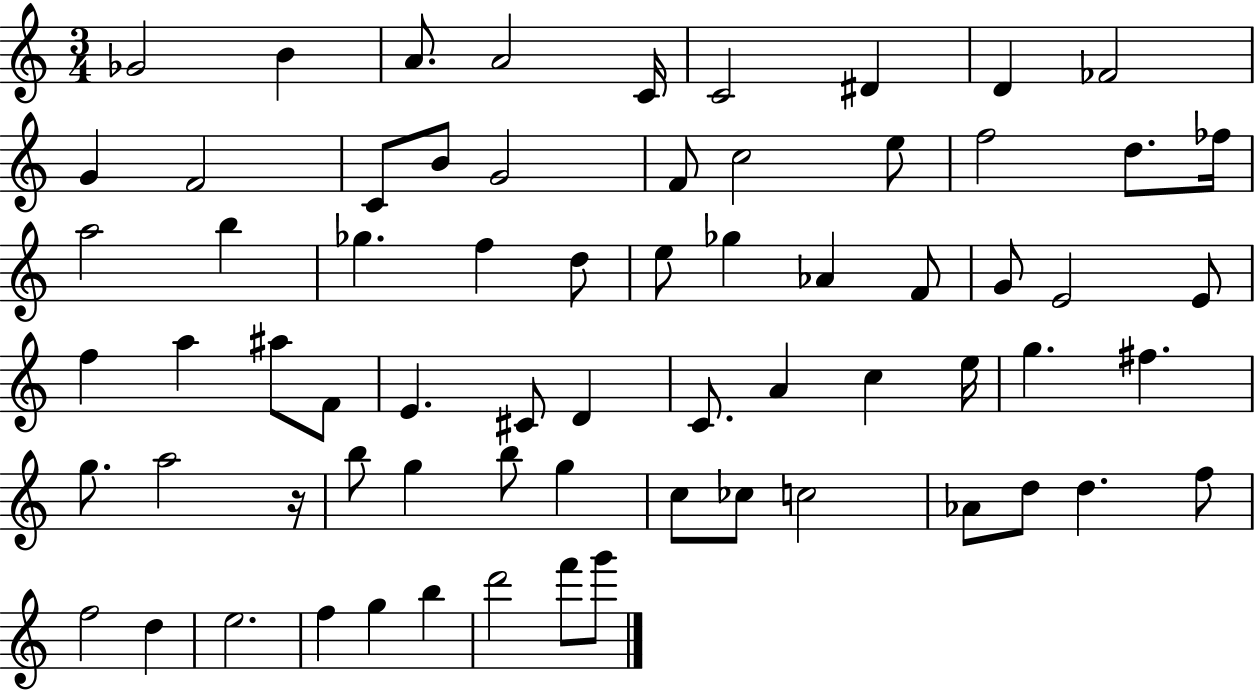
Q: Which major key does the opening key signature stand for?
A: C major